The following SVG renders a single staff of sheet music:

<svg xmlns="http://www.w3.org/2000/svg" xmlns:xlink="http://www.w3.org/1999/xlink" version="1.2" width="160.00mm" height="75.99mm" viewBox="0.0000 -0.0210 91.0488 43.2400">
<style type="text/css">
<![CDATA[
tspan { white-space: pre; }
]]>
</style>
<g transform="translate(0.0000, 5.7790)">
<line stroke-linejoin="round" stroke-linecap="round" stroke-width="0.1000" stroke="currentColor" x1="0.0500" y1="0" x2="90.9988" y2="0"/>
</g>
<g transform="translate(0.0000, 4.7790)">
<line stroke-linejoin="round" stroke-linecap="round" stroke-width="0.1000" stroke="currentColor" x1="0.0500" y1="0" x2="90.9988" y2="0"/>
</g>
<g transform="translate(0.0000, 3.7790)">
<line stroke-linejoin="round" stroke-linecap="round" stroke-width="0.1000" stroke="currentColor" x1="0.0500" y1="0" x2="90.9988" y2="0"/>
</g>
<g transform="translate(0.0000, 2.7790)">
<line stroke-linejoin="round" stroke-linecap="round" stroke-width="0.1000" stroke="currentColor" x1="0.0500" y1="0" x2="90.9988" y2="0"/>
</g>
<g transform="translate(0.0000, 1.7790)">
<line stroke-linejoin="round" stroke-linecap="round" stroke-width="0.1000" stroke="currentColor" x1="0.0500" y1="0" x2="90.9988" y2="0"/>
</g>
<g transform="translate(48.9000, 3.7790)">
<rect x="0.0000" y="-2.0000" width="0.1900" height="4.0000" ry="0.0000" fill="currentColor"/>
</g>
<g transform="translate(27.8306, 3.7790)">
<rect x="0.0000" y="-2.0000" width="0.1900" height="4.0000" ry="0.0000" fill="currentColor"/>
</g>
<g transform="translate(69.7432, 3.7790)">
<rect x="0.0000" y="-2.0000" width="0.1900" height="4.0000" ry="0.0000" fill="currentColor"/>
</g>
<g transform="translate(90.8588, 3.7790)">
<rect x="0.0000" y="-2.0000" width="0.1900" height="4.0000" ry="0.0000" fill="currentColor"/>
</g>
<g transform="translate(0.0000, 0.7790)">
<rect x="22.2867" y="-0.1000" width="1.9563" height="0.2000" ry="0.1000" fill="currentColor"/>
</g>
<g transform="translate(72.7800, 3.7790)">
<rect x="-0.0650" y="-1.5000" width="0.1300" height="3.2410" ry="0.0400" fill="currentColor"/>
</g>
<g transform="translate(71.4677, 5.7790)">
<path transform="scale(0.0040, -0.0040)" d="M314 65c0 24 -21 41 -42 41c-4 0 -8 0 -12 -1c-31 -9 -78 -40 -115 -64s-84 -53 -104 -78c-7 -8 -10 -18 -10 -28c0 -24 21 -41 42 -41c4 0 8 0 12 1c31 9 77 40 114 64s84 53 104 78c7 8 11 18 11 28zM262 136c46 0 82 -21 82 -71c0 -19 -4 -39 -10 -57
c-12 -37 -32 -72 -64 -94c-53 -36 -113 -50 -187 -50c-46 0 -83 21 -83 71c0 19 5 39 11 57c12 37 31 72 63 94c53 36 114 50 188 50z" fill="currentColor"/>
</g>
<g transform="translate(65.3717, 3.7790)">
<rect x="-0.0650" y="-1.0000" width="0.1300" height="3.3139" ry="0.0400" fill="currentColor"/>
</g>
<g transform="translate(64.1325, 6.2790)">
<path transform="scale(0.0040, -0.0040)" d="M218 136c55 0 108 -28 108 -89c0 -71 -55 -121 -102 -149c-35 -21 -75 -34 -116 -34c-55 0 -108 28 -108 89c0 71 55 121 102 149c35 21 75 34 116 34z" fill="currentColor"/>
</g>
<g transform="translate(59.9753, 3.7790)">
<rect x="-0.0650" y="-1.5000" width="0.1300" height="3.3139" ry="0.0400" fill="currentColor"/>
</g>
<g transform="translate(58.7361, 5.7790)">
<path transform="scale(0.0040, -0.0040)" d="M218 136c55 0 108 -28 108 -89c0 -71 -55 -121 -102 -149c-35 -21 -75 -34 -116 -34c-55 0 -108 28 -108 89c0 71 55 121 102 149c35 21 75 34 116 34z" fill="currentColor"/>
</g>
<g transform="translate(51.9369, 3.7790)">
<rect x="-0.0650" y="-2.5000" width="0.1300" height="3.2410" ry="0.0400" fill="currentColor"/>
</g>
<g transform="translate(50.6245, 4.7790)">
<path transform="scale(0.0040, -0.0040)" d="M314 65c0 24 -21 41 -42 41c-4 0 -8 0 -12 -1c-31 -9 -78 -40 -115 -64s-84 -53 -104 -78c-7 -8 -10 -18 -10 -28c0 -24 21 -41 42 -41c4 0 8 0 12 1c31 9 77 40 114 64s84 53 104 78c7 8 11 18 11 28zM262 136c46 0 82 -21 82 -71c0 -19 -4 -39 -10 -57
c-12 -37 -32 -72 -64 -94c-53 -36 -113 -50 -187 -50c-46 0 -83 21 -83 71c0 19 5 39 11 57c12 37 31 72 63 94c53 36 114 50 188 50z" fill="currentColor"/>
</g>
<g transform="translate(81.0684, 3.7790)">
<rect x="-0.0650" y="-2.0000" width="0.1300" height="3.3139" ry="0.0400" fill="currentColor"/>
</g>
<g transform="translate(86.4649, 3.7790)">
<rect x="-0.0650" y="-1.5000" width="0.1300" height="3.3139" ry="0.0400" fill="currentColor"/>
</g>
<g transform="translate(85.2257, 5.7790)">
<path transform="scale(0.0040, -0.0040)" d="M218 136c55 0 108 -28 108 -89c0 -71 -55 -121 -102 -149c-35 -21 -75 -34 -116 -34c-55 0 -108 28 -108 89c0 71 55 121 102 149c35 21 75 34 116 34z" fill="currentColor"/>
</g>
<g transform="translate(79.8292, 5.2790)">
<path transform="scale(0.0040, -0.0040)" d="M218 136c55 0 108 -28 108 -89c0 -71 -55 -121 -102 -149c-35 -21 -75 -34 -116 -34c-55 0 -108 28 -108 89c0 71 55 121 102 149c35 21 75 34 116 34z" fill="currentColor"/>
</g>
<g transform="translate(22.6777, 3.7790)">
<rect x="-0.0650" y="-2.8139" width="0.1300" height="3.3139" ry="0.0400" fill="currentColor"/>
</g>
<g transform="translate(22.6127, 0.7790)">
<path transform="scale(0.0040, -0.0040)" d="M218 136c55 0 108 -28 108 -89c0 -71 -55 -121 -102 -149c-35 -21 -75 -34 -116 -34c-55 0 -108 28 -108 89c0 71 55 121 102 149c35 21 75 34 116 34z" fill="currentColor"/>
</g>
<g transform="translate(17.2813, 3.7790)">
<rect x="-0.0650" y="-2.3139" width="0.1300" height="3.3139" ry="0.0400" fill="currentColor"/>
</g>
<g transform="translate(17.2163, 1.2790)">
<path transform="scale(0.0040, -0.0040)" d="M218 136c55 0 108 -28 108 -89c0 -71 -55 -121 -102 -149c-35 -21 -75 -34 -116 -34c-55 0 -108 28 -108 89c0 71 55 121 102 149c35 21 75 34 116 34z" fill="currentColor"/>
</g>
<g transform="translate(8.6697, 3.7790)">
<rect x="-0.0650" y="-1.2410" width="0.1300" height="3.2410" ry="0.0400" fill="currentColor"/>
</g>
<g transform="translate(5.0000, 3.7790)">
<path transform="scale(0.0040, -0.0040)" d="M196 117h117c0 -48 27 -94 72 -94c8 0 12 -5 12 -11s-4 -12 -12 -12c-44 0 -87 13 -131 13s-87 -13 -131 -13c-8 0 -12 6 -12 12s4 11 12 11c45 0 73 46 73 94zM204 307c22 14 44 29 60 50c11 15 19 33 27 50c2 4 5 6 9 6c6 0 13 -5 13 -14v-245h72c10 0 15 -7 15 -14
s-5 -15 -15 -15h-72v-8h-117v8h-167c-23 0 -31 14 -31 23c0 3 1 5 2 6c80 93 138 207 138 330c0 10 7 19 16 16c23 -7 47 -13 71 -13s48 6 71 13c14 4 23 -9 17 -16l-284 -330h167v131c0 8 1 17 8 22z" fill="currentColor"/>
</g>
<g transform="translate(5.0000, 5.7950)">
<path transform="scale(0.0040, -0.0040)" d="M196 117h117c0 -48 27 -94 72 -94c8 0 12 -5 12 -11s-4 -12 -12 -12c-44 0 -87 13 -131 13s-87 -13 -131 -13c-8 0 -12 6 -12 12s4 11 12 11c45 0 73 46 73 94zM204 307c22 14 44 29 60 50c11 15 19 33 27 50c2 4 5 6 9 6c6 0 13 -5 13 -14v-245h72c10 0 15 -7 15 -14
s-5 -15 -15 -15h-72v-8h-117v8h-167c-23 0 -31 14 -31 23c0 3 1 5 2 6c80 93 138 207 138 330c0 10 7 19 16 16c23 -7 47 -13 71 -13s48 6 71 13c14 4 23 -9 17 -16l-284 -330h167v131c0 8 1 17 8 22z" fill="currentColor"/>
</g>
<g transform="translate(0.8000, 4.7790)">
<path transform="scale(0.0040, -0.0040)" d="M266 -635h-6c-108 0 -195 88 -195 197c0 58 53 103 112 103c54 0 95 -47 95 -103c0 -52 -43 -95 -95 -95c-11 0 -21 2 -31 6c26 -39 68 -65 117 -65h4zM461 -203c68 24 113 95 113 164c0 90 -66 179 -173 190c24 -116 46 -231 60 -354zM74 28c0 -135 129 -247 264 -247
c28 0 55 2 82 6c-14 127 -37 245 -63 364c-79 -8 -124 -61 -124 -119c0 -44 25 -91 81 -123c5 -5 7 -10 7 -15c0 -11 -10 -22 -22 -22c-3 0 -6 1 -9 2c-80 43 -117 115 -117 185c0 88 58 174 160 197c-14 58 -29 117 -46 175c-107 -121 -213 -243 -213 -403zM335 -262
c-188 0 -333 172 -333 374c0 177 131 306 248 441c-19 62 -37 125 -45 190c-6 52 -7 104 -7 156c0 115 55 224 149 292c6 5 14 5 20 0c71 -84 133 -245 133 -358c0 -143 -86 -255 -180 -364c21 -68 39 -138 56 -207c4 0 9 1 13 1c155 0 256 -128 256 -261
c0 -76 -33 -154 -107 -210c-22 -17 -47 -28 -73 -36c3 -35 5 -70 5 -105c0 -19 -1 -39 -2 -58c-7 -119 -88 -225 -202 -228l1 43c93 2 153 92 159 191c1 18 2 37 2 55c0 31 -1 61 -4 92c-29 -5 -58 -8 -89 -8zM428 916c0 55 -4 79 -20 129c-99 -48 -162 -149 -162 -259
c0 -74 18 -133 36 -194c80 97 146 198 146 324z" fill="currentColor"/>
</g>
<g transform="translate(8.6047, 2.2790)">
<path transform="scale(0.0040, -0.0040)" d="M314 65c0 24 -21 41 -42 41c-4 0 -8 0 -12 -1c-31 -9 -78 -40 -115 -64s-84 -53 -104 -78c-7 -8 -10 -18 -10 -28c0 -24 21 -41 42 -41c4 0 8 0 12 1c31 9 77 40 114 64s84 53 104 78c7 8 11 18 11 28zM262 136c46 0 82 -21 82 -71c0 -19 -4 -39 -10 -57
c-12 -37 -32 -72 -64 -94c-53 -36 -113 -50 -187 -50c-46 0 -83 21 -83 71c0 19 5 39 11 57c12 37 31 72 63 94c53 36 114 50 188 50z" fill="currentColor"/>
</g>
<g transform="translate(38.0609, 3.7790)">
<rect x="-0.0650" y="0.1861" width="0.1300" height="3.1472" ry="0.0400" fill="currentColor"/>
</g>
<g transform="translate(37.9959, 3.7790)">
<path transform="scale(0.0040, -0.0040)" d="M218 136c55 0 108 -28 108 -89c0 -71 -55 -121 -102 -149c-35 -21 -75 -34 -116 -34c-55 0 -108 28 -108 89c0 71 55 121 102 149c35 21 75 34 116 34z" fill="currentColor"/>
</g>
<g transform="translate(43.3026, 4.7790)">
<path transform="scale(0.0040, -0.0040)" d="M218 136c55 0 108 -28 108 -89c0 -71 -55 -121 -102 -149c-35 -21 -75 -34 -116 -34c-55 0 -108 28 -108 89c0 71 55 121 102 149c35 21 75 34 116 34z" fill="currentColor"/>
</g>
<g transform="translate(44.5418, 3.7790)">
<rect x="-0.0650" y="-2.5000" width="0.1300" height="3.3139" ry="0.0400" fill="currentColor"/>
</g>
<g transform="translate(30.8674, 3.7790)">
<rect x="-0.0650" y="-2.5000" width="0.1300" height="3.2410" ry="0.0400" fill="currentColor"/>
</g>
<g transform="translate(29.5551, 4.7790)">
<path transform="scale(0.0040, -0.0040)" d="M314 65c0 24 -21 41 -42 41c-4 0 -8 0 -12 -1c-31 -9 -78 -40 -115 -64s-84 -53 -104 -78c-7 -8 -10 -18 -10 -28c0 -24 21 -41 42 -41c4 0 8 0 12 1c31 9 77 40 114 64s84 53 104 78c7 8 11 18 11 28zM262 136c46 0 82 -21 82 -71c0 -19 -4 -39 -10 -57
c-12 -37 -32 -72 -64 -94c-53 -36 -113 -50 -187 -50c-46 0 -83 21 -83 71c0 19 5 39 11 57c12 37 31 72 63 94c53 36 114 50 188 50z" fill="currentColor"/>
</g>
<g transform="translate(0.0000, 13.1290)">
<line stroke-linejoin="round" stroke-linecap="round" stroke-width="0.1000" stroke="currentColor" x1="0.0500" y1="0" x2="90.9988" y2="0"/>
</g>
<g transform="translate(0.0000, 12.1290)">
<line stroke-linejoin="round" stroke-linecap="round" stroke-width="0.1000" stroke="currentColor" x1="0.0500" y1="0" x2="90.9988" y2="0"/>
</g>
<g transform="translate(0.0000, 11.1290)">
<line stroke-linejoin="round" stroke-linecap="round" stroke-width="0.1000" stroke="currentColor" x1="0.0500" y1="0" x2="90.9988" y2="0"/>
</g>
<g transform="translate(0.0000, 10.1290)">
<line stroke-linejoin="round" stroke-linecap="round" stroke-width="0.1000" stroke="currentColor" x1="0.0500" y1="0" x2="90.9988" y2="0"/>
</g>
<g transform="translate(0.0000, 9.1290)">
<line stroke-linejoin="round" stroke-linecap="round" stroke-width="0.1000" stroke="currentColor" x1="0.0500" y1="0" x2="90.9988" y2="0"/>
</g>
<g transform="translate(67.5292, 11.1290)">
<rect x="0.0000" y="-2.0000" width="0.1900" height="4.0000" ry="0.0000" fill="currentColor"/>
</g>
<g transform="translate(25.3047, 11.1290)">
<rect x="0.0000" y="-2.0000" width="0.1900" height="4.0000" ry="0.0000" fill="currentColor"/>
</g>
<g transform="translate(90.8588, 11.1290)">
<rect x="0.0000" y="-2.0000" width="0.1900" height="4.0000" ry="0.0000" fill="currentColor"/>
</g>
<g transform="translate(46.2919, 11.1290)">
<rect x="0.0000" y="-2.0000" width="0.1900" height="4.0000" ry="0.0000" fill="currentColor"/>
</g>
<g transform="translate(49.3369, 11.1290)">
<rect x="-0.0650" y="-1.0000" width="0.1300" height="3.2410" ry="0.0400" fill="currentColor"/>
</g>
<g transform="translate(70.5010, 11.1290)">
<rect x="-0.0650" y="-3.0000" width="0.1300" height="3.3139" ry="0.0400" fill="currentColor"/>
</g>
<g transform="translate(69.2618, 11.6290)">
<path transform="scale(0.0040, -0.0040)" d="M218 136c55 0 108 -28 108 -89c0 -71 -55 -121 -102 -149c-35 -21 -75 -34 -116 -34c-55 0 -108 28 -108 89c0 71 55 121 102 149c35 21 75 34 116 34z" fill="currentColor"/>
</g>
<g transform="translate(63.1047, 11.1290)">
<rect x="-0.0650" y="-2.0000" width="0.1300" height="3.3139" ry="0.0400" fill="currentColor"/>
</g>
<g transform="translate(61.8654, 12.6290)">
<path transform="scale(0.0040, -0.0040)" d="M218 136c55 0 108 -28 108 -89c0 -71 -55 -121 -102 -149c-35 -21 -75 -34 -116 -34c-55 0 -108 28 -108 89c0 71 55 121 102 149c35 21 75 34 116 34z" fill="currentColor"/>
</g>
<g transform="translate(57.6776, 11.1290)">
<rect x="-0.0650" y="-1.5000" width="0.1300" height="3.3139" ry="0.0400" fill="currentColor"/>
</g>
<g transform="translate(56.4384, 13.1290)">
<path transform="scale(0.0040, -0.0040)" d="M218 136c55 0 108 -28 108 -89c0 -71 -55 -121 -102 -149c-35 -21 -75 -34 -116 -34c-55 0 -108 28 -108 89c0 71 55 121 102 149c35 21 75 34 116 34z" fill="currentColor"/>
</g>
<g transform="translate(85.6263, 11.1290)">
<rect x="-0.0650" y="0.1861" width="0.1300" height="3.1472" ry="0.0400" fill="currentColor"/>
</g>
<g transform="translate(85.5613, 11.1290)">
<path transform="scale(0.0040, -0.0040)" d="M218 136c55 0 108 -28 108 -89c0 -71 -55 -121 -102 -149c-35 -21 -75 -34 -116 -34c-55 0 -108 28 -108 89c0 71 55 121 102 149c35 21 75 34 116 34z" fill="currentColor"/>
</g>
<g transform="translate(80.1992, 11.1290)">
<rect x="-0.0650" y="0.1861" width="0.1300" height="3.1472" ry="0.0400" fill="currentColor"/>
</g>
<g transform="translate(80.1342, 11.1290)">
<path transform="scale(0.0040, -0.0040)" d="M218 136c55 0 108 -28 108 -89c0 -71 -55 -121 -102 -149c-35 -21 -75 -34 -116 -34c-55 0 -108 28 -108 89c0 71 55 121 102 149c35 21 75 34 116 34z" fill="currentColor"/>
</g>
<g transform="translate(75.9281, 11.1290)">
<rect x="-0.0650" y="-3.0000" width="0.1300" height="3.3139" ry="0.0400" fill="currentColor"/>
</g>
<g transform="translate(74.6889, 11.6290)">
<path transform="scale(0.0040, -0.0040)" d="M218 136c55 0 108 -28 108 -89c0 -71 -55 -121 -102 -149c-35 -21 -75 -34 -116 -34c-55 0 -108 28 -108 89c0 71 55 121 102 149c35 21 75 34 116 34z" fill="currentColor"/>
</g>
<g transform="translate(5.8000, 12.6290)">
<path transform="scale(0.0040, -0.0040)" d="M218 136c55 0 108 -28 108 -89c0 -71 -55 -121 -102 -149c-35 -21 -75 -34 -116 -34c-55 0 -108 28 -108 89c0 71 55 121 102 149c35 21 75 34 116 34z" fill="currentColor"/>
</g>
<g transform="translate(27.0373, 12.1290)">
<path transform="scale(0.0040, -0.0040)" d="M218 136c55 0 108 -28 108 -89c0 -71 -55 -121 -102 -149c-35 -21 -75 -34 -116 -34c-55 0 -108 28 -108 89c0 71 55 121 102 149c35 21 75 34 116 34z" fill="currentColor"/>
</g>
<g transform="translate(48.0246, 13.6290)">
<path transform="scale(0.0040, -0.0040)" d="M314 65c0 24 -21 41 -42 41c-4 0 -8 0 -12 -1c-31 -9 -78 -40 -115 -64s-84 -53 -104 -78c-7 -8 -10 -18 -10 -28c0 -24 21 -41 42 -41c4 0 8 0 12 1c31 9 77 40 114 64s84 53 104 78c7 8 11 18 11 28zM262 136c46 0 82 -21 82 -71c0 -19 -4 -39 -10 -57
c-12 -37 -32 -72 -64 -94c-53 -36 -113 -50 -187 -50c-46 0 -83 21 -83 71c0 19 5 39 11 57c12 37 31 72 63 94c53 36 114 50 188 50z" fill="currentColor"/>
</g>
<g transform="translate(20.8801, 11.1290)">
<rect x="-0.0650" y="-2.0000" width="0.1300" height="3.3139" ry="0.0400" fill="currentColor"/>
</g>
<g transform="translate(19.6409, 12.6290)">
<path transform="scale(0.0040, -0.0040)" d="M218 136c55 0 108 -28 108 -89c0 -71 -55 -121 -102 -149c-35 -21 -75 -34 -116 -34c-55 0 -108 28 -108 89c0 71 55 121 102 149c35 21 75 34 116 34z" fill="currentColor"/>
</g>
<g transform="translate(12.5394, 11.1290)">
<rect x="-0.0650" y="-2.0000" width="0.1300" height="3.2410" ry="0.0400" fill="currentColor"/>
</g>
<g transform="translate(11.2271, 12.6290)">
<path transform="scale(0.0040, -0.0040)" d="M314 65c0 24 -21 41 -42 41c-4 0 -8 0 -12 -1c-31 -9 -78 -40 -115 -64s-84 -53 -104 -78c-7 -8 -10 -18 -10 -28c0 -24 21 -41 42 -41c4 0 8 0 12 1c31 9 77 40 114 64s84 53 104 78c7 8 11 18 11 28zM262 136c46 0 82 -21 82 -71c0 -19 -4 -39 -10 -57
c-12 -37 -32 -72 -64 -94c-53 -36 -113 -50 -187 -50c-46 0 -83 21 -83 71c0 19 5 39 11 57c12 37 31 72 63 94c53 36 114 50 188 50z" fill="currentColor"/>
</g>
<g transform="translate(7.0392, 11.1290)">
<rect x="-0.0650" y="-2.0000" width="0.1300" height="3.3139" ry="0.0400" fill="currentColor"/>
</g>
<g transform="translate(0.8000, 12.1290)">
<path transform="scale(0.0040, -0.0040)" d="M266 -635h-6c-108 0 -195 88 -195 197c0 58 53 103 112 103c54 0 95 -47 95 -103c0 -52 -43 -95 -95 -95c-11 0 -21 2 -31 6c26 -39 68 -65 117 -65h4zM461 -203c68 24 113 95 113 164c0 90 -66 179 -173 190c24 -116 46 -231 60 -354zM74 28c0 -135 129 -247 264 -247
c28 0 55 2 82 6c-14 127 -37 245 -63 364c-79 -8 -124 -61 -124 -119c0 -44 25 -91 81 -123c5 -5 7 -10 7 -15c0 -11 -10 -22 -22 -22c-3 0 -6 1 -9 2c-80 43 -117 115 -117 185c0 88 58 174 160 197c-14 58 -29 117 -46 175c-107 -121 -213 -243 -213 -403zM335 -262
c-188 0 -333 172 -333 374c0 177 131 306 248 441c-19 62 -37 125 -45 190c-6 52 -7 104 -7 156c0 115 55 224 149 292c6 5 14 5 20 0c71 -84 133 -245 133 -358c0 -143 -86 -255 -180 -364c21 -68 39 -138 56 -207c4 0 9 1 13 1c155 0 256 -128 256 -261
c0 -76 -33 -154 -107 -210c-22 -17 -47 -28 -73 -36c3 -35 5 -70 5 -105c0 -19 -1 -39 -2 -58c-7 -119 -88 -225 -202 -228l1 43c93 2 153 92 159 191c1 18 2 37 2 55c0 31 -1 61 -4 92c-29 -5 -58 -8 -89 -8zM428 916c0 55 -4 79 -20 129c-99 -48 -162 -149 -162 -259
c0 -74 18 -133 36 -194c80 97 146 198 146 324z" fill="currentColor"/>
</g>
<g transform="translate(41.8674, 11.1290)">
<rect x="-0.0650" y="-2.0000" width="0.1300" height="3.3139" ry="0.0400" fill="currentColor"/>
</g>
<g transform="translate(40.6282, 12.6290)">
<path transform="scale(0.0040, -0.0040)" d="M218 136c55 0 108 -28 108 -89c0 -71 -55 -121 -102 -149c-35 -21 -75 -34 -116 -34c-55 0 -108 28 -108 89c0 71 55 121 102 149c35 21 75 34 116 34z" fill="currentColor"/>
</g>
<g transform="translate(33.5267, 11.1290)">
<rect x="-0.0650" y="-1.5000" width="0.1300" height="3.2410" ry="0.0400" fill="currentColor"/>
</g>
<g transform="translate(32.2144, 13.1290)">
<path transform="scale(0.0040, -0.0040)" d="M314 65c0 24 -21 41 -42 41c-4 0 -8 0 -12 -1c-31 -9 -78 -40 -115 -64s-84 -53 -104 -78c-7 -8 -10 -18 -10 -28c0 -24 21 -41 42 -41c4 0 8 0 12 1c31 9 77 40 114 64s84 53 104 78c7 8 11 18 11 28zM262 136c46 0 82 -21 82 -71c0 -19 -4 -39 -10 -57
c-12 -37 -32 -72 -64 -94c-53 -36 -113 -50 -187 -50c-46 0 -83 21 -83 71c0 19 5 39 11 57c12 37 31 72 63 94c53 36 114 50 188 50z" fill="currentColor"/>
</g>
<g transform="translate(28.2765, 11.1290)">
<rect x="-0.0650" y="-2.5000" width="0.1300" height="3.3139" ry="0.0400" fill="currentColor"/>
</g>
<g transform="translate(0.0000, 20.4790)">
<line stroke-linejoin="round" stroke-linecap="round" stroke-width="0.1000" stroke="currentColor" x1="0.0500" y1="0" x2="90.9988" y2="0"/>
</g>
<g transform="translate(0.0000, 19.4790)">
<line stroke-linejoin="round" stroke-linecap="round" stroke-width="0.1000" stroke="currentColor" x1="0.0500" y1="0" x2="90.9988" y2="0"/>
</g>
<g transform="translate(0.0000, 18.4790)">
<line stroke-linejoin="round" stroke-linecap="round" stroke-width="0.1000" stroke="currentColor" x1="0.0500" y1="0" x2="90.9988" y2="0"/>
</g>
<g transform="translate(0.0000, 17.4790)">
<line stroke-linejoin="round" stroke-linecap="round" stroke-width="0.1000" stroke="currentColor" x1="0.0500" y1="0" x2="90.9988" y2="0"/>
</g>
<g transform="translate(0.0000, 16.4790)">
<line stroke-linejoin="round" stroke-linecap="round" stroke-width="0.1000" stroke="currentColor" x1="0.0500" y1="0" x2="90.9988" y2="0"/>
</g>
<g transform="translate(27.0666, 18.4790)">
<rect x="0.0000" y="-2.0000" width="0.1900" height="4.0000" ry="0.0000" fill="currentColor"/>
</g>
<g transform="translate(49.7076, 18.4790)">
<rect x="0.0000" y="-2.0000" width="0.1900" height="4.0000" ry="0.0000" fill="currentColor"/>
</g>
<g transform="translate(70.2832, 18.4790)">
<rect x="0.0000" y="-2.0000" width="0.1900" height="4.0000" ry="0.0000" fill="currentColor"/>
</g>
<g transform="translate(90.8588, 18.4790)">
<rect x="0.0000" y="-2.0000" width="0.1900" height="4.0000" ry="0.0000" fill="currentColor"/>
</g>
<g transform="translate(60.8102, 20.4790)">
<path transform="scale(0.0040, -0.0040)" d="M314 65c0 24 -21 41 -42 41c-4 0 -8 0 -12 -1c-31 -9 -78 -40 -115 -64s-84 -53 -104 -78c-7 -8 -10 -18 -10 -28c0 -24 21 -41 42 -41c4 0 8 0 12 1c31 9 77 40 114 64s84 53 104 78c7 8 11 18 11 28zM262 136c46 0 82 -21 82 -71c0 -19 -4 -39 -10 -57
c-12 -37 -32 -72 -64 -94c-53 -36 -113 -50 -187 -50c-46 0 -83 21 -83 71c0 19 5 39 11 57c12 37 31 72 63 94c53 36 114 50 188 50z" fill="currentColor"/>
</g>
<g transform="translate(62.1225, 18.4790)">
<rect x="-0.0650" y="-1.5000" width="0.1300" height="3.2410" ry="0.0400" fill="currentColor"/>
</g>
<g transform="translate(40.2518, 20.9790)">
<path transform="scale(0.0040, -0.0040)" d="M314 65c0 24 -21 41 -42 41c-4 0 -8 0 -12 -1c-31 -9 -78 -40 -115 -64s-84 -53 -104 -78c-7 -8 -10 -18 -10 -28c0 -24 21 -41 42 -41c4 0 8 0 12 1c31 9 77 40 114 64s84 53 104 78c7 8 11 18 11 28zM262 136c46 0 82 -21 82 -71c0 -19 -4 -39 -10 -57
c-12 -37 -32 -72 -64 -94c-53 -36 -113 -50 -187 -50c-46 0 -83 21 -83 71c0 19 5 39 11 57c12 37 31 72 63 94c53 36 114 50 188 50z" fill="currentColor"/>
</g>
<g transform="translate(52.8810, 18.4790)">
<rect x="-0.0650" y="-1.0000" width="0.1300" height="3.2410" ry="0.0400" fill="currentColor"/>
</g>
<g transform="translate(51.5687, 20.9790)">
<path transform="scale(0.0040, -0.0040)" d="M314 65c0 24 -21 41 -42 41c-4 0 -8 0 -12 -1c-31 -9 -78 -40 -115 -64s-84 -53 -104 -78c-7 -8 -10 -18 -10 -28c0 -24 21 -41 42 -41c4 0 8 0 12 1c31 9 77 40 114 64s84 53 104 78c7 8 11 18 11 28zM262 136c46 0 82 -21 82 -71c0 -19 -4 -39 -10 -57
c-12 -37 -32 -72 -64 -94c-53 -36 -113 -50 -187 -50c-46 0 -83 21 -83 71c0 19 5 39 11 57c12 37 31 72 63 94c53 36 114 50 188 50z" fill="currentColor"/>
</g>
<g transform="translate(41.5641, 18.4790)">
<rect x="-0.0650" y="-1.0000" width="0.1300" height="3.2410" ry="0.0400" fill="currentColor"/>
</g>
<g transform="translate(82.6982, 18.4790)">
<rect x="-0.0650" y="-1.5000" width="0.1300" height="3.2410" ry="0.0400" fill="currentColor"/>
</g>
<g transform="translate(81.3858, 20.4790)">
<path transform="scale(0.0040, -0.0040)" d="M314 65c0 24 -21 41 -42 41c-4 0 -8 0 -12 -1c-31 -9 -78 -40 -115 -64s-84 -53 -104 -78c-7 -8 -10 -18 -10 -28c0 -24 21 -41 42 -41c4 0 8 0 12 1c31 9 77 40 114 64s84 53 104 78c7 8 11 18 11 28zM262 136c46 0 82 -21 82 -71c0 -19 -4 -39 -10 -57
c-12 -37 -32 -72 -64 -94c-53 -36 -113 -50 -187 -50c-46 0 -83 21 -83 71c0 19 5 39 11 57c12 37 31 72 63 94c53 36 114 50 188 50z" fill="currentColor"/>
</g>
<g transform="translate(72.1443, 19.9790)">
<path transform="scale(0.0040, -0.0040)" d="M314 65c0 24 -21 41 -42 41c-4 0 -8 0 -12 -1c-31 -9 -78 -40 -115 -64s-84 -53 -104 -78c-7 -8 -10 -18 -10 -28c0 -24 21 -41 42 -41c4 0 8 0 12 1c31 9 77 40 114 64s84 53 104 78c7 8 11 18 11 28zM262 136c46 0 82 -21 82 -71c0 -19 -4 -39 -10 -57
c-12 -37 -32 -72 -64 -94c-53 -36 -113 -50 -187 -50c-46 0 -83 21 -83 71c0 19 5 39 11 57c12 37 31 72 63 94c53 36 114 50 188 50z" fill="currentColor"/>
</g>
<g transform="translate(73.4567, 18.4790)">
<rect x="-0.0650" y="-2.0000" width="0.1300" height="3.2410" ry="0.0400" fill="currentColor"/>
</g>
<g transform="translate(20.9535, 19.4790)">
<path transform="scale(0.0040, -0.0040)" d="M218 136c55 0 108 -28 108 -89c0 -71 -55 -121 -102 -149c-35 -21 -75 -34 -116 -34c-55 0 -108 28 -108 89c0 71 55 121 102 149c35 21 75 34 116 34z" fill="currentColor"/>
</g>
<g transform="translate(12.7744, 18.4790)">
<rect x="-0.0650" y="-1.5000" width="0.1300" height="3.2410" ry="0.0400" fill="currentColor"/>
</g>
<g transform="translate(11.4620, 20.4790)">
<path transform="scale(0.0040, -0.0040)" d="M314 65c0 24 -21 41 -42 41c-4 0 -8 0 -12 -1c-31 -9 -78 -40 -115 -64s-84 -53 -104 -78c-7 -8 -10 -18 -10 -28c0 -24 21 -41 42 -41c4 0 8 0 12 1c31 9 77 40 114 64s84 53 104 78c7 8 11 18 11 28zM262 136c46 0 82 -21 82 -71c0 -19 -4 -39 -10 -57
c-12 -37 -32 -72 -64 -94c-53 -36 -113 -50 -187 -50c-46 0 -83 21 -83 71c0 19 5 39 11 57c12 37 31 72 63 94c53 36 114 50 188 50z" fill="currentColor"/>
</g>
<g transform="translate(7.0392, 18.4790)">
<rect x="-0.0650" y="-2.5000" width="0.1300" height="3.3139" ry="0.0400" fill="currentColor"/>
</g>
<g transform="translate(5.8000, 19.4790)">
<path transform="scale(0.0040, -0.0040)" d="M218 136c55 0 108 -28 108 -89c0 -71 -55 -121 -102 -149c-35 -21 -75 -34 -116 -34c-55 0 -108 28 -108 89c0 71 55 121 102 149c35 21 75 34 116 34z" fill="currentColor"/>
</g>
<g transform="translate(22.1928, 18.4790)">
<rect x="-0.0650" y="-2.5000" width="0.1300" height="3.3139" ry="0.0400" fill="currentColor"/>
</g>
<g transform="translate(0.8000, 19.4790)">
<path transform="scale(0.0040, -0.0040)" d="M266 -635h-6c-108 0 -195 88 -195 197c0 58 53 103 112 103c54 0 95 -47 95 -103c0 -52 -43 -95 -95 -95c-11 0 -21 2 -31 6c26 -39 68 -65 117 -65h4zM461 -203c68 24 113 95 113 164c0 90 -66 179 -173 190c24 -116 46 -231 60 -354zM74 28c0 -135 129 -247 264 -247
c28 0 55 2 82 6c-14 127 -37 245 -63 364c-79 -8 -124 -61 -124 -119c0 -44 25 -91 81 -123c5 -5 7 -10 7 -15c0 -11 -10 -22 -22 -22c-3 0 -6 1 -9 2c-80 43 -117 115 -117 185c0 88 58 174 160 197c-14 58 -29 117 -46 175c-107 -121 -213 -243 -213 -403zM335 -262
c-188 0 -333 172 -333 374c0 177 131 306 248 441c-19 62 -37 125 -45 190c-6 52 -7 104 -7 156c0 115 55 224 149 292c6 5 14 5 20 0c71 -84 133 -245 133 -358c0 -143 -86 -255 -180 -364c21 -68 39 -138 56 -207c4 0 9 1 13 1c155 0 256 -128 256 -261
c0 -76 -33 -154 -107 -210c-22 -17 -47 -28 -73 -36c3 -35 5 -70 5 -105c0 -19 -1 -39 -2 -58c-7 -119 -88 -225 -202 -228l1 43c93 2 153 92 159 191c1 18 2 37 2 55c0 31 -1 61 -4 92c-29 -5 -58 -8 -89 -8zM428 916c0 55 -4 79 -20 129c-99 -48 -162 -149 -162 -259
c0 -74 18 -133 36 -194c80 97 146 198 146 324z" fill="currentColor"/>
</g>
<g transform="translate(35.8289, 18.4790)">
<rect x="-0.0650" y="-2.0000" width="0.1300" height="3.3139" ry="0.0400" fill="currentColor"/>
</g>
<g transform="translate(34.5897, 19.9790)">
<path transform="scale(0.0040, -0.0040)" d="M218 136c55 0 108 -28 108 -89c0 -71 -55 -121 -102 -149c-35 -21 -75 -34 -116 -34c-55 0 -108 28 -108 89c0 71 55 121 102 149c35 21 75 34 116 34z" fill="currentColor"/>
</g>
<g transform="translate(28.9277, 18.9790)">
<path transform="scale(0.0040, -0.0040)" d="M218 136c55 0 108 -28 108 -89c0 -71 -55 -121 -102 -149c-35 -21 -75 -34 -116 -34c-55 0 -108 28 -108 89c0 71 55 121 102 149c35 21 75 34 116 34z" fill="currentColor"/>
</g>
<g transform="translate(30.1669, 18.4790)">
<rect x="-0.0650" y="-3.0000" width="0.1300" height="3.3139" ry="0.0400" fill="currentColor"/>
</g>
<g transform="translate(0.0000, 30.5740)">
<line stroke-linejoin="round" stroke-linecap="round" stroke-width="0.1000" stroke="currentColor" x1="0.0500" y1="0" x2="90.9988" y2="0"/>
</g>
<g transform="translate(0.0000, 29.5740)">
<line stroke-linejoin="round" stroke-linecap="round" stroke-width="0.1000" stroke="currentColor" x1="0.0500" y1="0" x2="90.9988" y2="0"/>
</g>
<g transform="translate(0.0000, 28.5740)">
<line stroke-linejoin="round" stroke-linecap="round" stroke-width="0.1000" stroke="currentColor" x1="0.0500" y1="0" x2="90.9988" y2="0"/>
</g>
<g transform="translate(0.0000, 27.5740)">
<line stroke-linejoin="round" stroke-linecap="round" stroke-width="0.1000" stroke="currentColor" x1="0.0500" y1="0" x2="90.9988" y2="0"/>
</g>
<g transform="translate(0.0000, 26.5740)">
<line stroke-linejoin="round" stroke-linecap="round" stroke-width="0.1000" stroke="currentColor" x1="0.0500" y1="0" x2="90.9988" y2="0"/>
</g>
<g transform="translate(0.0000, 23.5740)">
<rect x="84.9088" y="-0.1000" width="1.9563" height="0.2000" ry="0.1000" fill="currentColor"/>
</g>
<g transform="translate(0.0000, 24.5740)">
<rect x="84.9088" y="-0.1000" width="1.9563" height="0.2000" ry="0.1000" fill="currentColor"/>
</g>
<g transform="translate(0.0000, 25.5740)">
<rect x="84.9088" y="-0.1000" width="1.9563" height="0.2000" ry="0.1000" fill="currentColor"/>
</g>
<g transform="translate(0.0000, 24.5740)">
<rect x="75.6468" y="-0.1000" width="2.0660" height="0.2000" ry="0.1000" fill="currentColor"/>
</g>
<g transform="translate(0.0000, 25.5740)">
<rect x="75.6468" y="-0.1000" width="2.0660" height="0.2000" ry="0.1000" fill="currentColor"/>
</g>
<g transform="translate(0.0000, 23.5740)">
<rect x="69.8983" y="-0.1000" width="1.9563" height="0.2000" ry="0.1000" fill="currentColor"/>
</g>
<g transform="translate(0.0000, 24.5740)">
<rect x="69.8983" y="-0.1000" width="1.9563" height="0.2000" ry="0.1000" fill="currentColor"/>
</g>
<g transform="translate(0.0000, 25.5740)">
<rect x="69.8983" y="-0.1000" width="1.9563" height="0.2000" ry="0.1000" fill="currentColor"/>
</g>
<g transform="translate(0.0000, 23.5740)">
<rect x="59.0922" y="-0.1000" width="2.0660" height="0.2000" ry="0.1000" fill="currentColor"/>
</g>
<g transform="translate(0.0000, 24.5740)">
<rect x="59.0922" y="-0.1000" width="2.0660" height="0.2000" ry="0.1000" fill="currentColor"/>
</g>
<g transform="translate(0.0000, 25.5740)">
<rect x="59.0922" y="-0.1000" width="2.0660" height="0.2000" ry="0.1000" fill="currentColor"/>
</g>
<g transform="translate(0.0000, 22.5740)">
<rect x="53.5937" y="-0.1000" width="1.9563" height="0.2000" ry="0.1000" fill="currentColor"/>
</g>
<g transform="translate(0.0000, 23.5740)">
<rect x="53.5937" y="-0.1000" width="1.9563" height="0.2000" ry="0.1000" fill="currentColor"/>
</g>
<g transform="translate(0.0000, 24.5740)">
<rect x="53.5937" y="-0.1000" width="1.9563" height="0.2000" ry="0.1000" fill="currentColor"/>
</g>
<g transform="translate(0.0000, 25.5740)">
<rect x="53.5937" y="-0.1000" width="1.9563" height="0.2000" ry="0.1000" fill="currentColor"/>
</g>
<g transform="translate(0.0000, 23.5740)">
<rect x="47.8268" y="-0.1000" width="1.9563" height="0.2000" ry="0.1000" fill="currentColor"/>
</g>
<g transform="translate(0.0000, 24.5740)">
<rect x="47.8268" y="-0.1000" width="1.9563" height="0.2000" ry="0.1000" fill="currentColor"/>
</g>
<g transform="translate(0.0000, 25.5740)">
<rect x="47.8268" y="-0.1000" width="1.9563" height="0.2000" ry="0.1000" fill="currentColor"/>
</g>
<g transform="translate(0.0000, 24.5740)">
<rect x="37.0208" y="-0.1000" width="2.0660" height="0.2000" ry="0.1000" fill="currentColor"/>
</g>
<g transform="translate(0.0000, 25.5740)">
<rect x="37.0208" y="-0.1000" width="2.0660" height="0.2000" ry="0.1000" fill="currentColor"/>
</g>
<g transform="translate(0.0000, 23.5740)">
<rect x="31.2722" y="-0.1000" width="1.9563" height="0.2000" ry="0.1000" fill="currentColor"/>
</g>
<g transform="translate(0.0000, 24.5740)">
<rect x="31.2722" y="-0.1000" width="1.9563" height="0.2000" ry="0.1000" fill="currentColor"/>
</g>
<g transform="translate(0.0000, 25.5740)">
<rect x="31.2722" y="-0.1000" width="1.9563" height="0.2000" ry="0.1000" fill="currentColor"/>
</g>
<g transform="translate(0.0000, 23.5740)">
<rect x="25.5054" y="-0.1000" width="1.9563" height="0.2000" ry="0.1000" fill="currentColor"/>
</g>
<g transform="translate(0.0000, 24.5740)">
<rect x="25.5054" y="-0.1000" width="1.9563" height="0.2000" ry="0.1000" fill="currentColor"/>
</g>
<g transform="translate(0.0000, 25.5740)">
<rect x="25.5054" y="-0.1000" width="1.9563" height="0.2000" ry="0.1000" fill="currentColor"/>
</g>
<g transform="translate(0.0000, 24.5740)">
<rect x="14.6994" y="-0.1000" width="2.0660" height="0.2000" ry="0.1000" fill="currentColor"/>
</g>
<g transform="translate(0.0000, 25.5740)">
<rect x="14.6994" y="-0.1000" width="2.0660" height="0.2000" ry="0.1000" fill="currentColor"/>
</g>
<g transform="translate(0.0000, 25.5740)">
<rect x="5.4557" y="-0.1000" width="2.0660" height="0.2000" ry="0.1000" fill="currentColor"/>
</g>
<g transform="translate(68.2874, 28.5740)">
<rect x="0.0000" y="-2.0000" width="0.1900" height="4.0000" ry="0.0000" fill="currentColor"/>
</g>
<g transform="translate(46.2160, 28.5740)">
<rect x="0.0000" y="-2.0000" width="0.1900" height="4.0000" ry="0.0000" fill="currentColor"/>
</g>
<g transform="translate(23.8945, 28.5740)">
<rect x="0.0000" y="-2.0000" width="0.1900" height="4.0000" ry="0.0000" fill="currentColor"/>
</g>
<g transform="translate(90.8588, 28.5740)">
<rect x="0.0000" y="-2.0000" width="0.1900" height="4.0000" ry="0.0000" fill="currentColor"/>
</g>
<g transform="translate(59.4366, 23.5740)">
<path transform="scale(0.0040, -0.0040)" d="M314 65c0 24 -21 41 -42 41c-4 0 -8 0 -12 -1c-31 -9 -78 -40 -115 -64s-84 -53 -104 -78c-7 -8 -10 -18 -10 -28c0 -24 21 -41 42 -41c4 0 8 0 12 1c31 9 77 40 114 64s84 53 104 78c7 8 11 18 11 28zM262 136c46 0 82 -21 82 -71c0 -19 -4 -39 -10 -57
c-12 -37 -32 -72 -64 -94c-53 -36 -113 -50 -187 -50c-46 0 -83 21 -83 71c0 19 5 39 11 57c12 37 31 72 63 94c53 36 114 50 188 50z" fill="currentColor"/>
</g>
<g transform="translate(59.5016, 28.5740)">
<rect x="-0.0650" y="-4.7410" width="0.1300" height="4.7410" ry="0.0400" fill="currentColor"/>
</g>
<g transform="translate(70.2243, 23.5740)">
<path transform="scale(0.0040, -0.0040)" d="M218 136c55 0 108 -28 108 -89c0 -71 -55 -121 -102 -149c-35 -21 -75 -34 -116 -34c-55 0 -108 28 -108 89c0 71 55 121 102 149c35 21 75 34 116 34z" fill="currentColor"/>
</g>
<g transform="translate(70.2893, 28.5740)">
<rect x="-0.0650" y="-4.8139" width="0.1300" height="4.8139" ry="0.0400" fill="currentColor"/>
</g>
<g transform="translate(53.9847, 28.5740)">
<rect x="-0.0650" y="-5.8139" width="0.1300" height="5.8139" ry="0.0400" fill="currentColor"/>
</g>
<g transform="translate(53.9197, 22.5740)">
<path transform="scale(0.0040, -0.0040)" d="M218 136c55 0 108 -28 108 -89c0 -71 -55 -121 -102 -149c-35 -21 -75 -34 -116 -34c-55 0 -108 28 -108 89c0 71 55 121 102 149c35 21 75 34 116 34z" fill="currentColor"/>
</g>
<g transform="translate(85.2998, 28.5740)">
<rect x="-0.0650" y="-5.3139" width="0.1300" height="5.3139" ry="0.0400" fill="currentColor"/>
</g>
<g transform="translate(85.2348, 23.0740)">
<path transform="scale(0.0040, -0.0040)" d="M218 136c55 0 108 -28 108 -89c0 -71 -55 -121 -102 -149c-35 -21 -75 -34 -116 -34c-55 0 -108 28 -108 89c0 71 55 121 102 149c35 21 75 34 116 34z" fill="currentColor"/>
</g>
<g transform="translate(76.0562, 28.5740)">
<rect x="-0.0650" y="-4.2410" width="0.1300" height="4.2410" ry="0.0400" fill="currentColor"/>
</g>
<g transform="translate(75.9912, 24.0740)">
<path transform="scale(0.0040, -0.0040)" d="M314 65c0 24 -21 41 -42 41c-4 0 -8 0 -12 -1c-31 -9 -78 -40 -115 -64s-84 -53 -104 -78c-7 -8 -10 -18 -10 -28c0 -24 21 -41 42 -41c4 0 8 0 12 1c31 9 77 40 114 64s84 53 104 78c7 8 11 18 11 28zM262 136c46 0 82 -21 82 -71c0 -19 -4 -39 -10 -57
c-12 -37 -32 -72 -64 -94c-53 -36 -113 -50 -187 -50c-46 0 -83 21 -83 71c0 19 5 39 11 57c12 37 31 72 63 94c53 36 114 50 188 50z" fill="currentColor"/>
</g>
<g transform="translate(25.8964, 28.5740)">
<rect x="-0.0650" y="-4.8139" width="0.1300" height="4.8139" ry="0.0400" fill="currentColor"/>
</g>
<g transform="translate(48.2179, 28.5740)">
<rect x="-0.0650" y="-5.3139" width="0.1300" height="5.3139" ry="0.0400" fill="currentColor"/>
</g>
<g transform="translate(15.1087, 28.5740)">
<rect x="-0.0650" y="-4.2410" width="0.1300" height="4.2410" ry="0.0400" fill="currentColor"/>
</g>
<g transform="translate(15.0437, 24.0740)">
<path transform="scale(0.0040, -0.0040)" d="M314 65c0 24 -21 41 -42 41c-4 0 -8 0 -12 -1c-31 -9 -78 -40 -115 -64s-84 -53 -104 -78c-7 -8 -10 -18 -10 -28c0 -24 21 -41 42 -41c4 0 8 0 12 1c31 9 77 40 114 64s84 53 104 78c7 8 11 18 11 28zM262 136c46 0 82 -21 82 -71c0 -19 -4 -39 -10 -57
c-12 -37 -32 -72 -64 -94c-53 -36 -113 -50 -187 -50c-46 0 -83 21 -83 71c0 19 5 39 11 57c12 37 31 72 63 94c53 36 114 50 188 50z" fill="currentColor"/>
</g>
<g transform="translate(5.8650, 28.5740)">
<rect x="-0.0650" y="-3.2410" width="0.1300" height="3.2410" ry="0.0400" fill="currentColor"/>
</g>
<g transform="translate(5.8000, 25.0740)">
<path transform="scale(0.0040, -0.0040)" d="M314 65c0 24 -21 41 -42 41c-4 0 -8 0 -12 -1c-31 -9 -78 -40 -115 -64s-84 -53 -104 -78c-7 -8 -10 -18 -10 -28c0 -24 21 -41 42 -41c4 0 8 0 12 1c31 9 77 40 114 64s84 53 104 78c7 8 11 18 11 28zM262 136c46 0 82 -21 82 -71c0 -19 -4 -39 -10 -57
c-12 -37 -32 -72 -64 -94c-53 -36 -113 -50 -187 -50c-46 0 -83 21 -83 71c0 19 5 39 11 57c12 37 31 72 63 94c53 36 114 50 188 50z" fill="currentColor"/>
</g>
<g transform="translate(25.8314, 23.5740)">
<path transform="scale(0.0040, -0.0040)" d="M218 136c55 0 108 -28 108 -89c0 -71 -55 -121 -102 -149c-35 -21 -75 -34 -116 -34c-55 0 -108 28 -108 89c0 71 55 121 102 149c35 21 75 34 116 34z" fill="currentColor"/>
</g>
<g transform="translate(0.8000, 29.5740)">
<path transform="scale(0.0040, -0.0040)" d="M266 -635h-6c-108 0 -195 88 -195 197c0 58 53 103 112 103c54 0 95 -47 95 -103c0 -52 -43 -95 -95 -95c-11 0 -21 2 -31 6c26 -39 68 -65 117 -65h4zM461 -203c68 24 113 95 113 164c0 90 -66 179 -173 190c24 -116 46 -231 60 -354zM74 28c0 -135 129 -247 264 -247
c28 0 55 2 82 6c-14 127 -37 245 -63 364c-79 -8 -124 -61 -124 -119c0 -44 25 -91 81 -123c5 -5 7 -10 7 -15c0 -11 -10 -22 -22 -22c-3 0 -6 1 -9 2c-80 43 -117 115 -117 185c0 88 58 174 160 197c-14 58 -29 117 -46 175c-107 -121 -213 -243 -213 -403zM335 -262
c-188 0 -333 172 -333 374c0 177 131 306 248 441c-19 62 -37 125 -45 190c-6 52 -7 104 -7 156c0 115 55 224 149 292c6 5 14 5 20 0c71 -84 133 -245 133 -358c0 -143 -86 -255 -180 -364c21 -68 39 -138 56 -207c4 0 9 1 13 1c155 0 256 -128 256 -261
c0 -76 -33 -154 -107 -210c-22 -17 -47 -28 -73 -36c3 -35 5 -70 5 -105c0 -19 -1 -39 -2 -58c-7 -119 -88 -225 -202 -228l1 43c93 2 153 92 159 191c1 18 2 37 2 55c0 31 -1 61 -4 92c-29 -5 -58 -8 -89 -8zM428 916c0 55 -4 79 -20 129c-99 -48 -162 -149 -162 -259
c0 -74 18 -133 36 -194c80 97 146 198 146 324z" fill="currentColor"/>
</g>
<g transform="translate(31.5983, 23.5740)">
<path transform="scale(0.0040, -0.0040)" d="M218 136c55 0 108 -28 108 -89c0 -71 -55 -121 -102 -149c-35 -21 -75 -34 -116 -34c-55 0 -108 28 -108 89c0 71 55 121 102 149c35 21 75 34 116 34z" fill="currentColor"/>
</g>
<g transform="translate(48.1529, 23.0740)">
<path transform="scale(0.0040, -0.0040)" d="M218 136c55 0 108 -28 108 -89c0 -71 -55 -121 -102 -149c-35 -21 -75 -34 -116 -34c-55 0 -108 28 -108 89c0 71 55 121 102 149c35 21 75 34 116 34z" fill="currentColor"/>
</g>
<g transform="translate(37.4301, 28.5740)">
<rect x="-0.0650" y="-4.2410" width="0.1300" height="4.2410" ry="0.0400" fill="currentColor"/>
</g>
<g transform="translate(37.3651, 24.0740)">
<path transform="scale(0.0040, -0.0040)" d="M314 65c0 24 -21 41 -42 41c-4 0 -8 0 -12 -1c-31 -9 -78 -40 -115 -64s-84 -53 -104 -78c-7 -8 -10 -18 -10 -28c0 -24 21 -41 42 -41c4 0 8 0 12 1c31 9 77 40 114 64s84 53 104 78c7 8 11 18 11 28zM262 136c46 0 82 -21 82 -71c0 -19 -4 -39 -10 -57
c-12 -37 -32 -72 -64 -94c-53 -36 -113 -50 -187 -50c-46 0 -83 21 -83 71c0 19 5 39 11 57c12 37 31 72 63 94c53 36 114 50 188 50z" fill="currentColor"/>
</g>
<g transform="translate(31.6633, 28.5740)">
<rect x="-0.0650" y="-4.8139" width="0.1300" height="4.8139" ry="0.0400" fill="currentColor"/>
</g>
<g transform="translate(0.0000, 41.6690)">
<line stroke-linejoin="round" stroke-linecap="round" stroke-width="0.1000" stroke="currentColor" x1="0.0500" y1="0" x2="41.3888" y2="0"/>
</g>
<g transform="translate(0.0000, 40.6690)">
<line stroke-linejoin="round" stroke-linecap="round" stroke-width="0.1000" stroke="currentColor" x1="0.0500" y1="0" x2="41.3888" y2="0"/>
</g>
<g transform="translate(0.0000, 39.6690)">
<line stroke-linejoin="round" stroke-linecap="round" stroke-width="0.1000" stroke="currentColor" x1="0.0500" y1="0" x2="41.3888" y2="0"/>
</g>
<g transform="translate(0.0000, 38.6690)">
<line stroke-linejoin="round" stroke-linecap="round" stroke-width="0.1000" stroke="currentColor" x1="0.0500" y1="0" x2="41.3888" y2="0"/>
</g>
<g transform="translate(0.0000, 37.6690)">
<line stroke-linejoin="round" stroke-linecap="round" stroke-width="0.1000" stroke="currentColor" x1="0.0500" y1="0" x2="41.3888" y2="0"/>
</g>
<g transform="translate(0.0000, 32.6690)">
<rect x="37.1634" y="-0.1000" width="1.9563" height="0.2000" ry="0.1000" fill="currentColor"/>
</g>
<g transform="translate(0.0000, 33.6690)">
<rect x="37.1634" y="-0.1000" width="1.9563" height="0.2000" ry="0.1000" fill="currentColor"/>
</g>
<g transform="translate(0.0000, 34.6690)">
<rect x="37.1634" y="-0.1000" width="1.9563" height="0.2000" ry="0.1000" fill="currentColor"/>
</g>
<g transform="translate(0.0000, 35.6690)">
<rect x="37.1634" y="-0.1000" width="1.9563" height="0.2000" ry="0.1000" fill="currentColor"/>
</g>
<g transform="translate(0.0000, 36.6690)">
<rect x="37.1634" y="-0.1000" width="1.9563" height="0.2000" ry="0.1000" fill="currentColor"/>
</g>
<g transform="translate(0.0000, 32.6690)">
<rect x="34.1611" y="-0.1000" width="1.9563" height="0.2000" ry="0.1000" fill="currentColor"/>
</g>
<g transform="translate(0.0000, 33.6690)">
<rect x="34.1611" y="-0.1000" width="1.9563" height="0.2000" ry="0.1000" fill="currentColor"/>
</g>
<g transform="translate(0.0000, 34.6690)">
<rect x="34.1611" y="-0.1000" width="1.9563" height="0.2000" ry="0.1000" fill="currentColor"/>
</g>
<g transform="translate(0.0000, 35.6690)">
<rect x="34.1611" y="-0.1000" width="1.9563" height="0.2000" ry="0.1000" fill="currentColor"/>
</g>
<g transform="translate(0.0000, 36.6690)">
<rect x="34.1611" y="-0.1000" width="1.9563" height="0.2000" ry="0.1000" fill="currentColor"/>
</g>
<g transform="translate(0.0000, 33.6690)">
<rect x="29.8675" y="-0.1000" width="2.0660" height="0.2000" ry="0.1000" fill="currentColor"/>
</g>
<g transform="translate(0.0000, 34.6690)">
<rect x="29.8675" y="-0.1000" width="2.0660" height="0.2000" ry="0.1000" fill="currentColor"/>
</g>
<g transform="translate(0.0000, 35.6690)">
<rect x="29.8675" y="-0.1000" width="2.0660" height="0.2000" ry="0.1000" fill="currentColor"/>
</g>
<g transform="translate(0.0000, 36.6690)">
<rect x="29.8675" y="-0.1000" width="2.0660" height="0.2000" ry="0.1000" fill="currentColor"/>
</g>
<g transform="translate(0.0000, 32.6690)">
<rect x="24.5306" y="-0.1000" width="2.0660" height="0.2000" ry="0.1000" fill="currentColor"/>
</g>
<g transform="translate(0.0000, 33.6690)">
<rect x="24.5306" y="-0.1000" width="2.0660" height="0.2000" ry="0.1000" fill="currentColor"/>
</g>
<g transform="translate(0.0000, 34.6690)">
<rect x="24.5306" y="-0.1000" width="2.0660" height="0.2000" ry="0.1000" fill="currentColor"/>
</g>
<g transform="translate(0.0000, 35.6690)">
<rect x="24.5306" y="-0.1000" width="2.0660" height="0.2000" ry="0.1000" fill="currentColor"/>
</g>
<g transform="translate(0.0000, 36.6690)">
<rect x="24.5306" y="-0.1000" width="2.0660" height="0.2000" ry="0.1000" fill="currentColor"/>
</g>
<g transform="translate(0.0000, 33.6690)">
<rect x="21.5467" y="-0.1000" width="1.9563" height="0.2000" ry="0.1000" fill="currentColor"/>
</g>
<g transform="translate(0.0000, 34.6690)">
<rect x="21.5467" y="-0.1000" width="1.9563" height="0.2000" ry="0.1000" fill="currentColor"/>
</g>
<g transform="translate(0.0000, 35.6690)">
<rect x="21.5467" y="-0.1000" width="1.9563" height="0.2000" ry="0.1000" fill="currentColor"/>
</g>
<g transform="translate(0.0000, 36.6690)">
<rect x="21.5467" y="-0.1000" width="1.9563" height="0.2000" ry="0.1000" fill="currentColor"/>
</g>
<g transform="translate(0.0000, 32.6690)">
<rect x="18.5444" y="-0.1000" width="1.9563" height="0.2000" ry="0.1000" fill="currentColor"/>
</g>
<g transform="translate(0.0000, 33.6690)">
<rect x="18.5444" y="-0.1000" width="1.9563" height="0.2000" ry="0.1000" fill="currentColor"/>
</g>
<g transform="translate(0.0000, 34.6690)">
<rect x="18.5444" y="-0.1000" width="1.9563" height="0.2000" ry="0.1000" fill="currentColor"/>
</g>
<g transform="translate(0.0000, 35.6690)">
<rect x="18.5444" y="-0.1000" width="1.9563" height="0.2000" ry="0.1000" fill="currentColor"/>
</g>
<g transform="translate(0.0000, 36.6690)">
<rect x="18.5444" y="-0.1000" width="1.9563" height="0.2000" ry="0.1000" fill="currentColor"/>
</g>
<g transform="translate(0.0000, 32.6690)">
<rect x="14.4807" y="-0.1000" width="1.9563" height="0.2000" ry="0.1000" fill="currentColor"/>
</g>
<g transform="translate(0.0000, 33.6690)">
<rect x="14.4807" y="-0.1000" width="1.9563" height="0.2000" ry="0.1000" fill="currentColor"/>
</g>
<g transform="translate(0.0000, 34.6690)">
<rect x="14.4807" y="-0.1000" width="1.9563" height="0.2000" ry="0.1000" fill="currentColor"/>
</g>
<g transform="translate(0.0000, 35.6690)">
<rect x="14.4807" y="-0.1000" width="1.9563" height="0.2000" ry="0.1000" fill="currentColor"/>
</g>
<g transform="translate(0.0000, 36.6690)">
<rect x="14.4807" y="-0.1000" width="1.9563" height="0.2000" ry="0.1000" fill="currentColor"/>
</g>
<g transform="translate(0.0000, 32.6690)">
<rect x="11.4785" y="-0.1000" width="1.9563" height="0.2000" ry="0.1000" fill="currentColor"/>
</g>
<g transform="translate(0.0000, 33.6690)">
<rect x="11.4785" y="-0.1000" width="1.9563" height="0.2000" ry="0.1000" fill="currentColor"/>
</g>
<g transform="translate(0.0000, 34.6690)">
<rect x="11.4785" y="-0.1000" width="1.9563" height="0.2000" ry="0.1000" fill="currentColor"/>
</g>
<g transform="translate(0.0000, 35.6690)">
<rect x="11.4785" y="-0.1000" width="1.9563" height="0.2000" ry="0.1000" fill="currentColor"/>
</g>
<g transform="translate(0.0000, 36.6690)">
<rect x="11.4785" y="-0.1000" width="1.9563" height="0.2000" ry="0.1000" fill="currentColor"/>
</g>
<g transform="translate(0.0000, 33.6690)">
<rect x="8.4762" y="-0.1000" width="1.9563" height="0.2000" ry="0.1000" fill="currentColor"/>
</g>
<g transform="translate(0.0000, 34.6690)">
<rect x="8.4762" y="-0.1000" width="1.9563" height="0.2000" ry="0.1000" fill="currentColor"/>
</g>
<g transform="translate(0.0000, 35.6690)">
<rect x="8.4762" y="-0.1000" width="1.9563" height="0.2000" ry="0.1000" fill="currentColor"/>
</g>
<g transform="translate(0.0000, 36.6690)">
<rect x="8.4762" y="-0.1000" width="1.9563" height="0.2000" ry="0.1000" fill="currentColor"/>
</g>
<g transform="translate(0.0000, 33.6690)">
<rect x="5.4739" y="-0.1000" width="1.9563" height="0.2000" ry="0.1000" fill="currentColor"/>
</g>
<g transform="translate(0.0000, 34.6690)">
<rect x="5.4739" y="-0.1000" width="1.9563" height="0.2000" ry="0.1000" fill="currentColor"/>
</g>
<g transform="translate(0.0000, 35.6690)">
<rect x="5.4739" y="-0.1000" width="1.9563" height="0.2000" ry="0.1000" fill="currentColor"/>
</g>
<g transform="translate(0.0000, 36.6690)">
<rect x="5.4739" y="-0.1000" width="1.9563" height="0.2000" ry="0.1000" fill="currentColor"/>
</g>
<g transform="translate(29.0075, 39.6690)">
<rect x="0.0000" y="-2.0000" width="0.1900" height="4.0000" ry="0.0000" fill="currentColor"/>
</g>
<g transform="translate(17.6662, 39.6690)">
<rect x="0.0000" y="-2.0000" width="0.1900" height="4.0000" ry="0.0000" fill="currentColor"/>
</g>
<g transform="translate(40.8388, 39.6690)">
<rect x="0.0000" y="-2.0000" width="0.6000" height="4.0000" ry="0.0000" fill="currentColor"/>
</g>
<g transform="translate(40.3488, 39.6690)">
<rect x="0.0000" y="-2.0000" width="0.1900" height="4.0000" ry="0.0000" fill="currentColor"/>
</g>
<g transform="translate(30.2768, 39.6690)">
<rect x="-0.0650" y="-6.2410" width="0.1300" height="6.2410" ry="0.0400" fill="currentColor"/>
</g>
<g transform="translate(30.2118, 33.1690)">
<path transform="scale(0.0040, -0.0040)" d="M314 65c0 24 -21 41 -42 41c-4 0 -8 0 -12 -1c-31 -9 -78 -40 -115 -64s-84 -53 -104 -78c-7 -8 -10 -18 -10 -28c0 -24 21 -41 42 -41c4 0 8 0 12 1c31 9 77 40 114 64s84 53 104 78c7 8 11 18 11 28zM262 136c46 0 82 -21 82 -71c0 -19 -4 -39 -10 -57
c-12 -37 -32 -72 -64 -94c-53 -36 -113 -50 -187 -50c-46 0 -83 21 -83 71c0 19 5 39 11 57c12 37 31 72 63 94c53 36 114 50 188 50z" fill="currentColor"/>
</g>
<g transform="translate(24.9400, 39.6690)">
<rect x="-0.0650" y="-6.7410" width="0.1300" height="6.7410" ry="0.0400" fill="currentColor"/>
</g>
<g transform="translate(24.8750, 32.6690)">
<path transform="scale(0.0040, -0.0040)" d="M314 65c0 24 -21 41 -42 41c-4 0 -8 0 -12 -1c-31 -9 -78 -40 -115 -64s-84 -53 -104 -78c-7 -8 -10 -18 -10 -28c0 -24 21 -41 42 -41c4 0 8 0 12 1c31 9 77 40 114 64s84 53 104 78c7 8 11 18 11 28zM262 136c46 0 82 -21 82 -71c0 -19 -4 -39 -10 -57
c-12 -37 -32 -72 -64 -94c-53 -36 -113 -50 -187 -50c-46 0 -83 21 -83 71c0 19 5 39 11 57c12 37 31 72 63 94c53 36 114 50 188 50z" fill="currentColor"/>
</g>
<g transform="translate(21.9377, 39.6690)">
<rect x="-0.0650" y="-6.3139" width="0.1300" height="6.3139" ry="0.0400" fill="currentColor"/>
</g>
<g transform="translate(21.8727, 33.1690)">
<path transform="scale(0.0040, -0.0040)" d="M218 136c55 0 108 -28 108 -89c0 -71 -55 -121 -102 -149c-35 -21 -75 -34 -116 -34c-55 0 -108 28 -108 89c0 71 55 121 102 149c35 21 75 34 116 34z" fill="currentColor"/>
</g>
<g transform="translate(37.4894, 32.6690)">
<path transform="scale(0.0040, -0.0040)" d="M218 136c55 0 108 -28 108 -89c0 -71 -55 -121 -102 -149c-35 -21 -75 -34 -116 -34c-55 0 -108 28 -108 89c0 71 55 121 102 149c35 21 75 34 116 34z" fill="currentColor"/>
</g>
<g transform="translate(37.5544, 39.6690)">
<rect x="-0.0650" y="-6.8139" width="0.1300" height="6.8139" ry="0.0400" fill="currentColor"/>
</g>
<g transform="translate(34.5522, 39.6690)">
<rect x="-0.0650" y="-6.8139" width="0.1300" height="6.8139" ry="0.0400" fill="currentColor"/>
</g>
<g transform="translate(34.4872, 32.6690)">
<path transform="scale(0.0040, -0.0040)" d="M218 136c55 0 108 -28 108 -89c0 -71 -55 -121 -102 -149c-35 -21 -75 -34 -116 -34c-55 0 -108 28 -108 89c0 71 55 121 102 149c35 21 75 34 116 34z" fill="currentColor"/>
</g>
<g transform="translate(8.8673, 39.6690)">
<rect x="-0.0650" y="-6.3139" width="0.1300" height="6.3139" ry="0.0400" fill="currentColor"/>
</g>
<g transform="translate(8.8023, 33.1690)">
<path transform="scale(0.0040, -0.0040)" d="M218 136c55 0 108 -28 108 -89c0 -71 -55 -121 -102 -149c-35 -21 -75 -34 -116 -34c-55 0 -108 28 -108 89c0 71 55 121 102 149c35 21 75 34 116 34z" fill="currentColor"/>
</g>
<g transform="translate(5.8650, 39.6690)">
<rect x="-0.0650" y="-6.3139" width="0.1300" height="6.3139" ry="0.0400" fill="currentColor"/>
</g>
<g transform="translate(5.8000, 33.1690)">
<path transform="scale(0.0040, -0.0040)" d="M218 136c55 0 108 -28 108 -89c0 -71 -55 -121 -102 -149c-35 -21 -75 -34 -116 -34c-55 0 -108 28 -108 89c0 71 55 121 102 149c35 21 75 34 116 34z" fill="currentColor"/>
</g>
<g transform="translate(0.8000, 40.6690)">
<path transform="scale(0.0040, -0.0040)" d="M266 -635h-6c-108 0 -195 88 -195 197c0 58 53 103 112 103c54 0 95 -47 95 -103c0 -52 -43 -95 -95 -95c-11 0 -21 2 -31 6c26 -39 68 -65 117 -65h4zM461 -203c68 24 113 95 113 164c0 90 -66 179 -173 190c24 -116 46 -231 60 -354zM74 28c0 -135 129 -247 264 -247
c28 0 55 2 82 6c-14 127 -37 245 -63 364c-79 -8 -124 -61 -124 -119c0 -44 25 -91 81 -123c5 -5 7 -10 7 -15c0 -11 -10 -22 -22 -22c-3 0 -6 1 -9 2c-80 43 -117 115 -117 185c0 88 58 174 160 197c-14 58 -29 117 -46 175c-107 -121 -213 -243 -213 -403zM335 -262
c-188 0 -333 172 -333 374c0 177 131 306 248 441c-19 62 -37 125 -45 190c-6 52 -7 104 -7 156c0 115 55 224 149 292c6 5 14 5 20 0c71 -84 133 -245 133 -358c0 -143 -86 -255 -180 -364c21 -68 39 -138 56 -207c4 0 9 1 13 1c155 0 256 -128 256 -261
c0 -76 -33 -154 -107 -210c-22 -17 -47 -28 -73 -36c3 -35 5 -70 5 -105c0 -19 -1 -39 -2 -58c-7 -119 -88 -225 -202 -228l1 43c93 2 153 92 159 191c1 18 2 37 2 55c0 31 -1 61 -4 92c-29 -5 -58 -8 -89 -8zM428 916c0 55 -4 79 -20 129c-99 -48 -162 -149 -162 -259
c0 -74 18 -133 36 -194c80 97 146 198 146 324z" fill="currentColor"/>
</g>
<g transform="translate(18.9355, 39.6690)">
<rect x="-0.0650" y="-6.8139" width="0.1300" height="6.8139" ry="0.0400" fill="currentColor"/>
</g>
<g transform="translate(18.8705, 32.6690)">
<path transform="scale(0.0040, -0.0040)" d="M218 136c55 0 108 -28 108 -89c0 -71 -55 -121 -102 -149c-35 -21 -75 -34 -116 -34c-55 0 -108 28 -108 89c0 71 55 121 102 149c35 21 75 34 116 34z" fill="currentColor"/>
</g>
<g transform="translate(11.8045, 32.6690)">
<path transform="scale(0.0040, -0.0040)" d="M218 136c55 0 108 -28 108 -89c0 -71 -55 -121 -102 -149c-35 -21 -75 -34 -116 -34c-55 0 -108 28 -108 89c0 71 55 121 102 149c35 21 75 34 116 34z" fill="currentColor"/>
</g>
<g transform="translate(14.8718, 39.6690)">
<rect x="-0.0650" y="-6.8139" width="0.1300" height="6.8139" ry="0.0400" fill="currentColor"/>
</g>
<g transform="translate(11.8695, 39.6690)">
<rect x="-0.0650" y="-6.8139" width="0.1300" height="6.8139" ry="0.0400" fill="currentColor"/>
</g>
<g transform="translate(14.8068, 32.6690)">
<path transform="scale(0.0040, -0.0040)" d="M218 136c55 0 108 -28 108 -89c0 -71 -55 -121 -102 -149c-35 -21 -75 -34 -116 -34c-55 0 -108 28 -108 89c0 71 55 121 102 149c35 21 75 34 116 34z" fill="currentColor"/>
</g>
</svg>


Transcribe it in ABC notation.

X:1
T:
M:4/4
L:1/8
K:C
e4 g2 a2 | G4 B2 G2 | G4 E2 D2 | E4 F2 E2 |
F2 F4 F2 | G2 E4 F2 | D4 E2 F2 | A2 A2 B2 B2 |
G2 E4 G2 | A2 F2 D4 | D4 E4 | F4 E4 |
b4 d'4 | e'2 e'2 d'4 | f'2 g'2 e'4 | e'2 d'4 f'2 |
a'2 a'2 b'2 b'2 | b'2 a'2 b'4 | a'4 b'2 b'2 |]